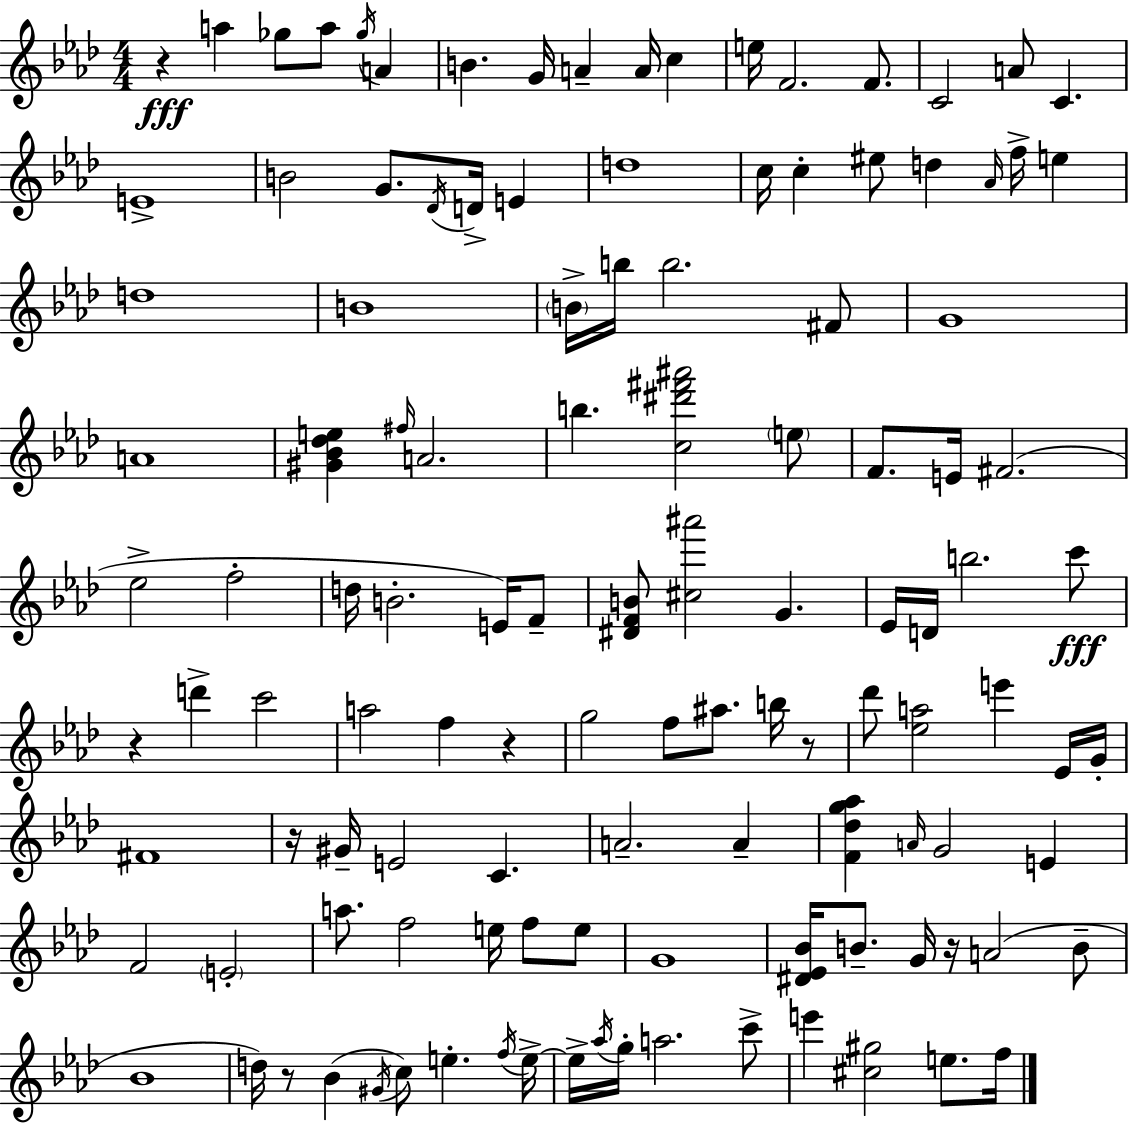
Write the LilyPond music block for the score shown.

{
  \clef treble
  \numericTimeSignature
  \time 4/4
  \key aes \major
  r4\fff a''4 ges''8 a''8 \acciaccatura { ges''16 } a'4 | b'4. g'16 a'4-- a'16 c''4 | e''16 f'2. f'8. | c'2 a'8 c'4. | \break e'1-> | b'2 g'8. \acciaccatura { des'16 } d'16-> e'4 | d''1 | c''16 c''4-. eis''8 d''4 \grace { aes'16 } f''16-> e''4 | \break d''1 | b'1 | \parenthesize b'16-> b''16 b''2. fis'8 | g'1 | \break a'1 | <gis' bes' des'' e''>4 \grace { fis''16 } a'2. | b''4. <c'' dis''' fis''' ais'''>2 \parenthesize e''8 | f'8. e'16 fis'2.( | \break ees''2-> f''2-. | d''16 b'2.-. e'16) f'8-- | <dis' f' b'>8 <cis'' ais'''>2 g'4. | ees'16 d'16 b''2. c'''8\fff | \break r4 d'''4-> c'''2 | a''2 f''4 r4 | g''2 f''8 ais''8. b''16 r8 | des'''8 <ees'' a''>2 e'''4 ees'16 g'16-. | \break fis'1 | r16 gis'16-- e'2 c'4. | a'2.-- a'4-- | <f' des'' g'' aes''>4 \grace { a'16 } g'2 e'4 | \break f'2 \parenthesize e'2-. | a''8. f''2 e''16 f''8 e''8 | g'1 | <dis' ees' bes'>16 b'8.-- g'16 r16 a'2( b'8-- | \break bes'1 | d''16) r8 bes'4( \acciaccatura { gis'16 } c''8) e''4.-. \acciaccatura { f''16 } e''16->~ | e''16-> \acciaccatura { aes''16 } g''16-. a''2. c'''8-> | e'''4 <cis'' gis''>2 e''8. f''16 | \break \bar "|."
}